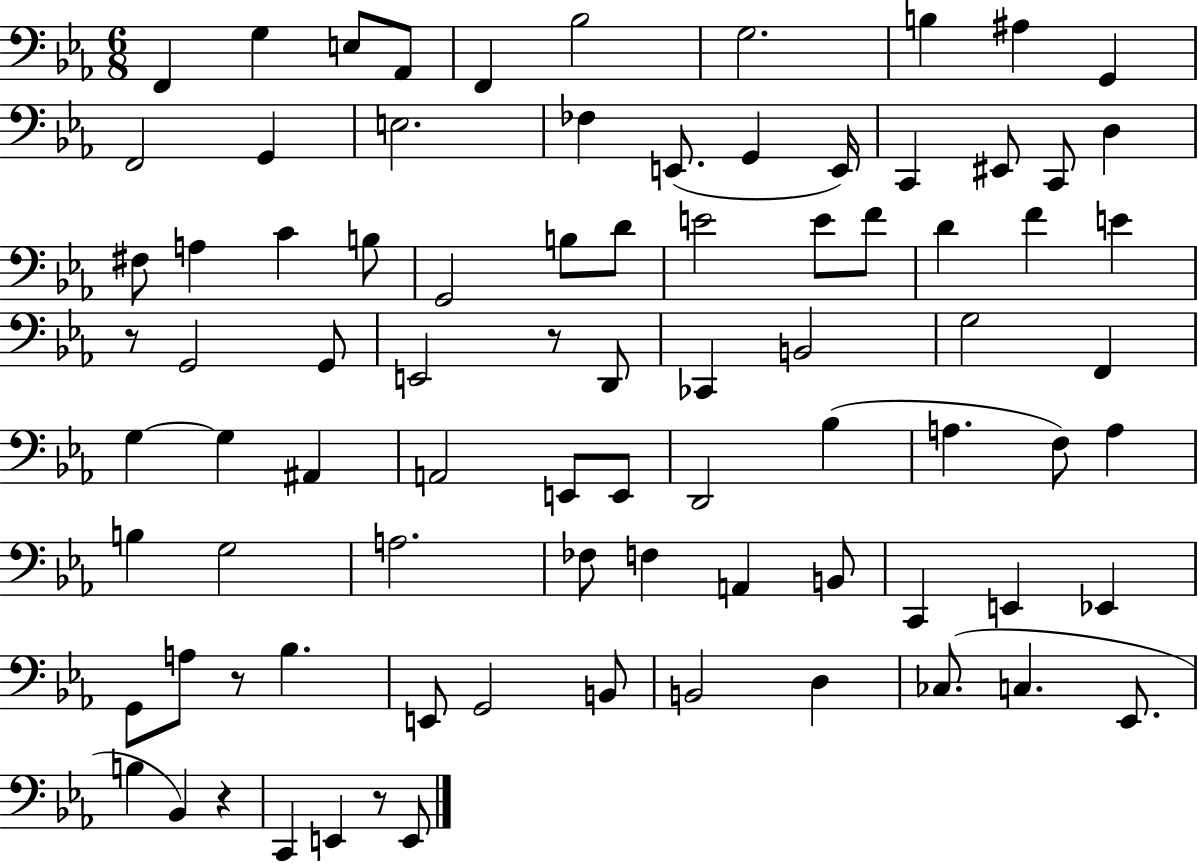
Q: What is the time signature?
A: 6/8